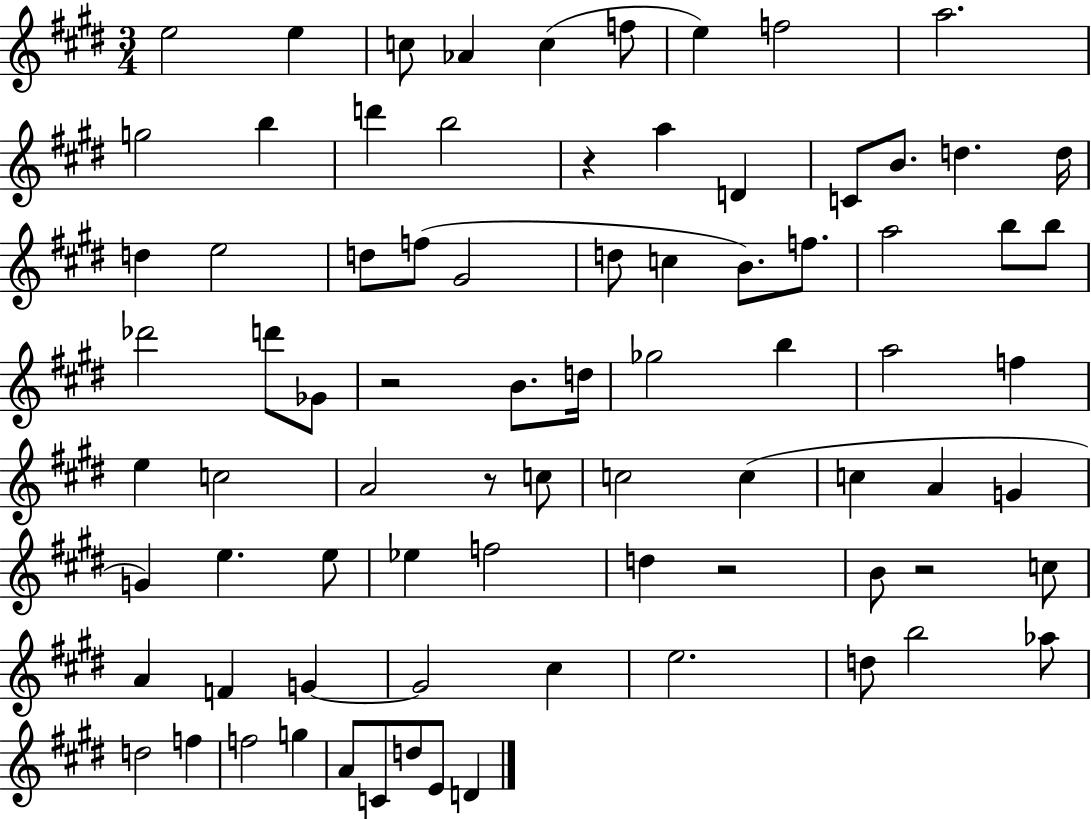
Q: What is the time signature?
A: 3/4